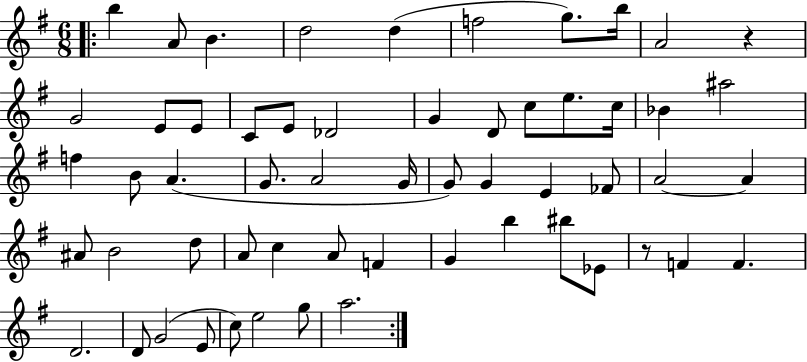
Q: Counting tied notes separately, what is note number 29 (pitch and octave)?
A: G4